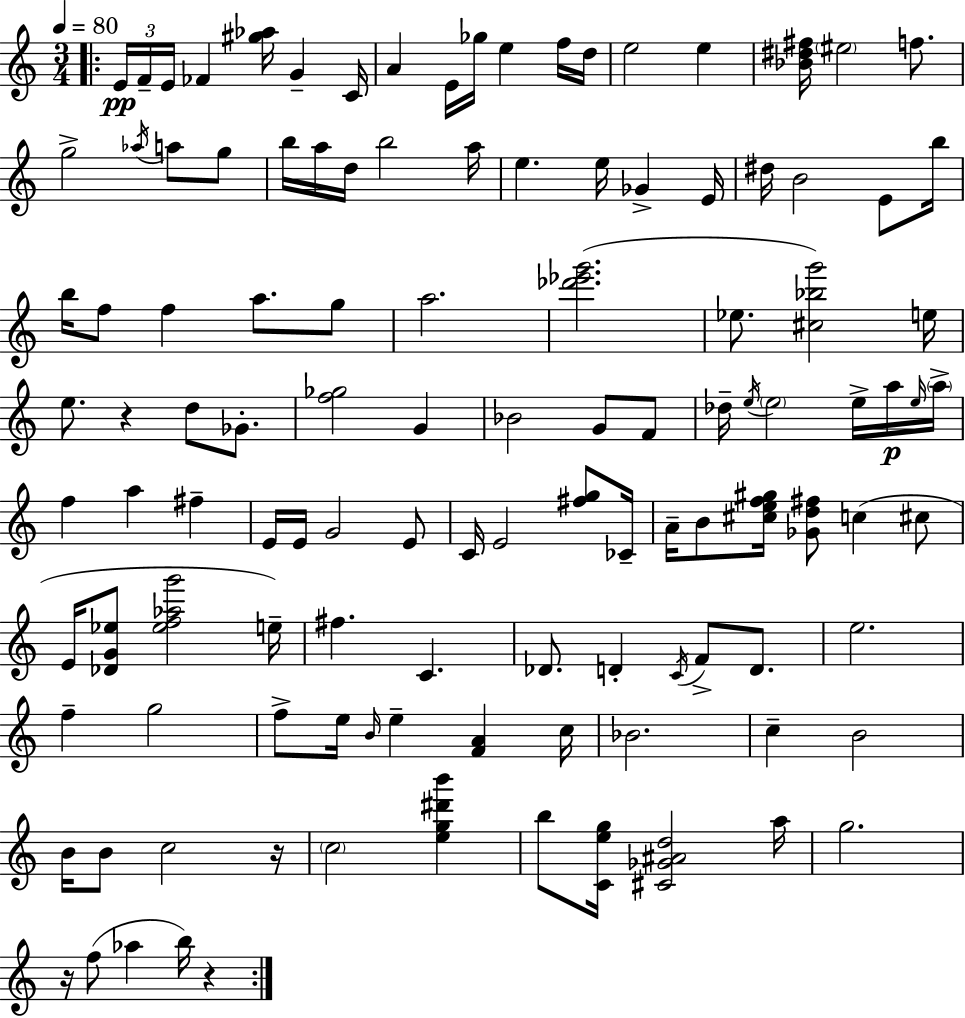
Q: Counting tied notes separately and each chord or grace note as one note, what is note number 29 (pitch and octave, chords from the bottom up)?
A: E5